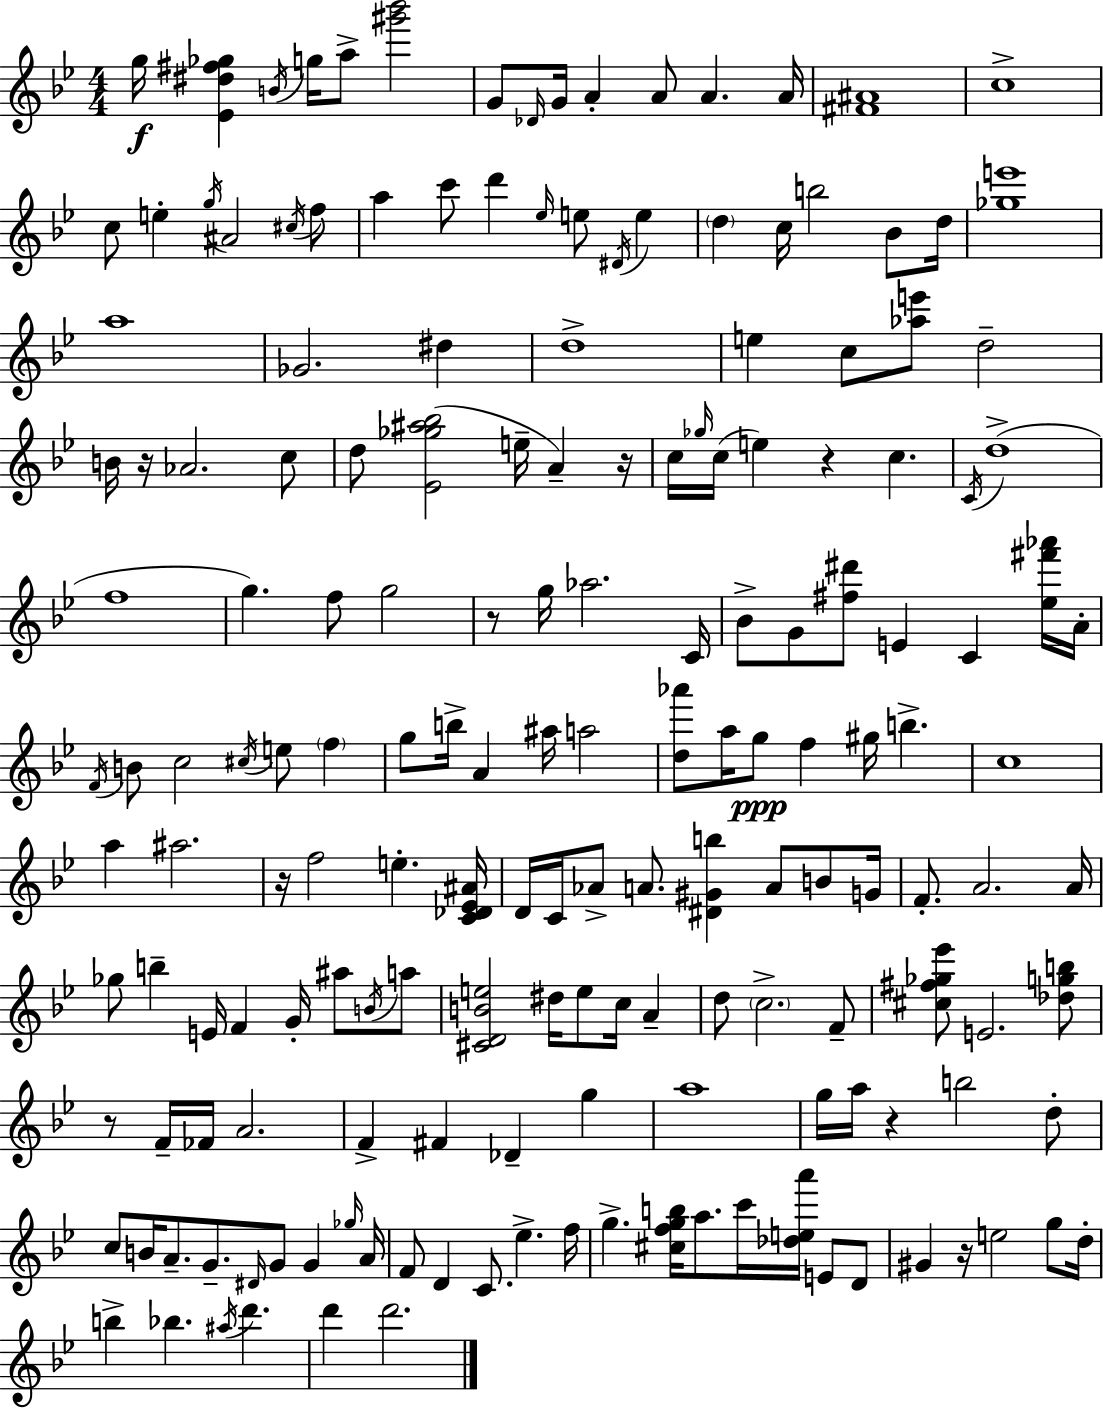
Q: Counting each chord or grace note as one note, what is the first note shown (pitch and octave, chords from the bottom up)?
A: G5